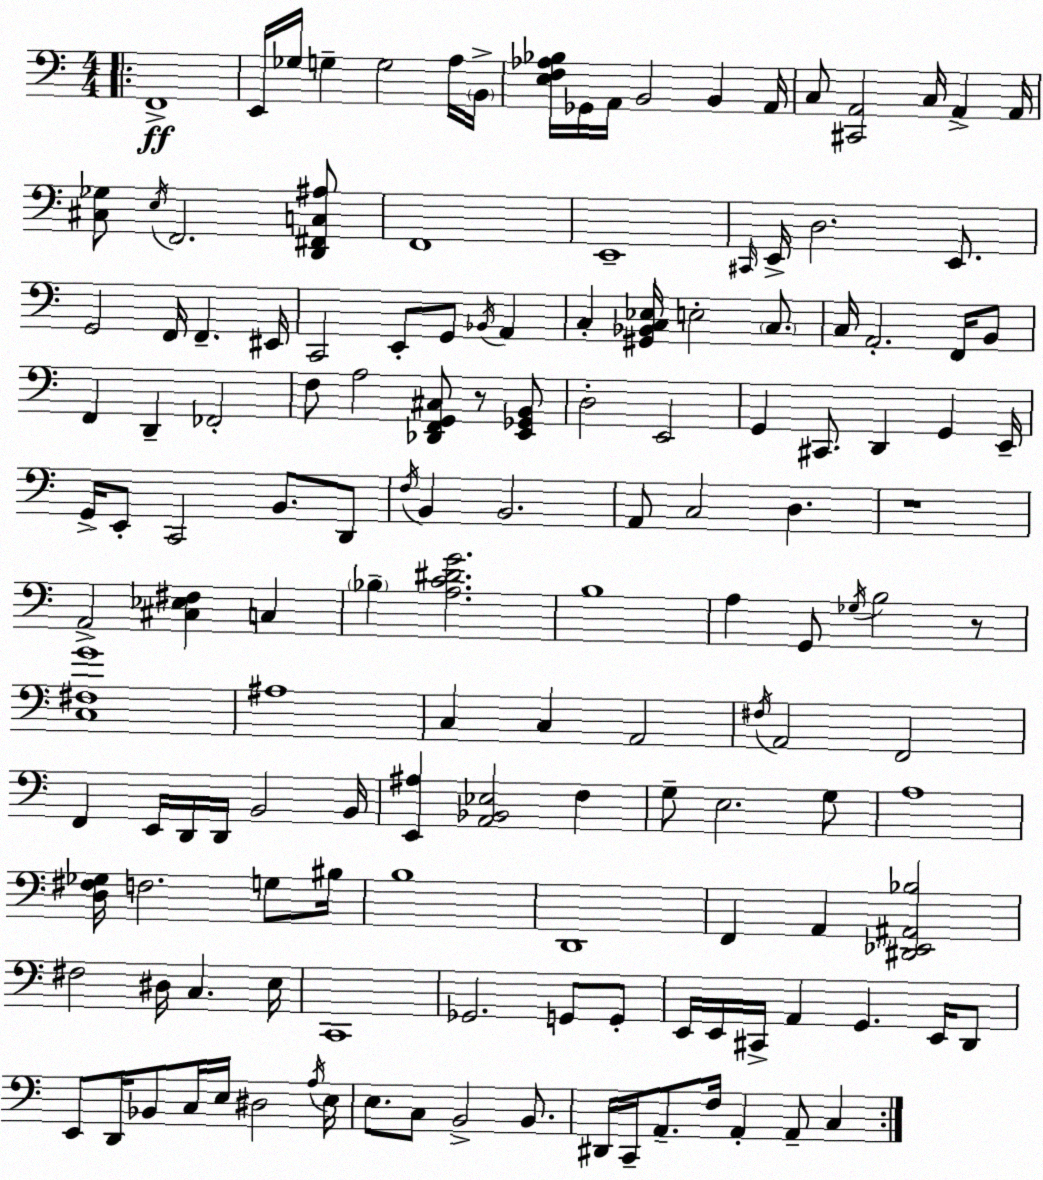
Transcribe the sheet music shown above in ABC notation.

X:1
T:
M:4/4
L:1/8
K:C clef=bass
|: !ff!!accent!F,,8 | E,,/2 _G,/2 !tenuto!=G,2 =G,4 A,/2 !accent!B,,/2 | [E,F,_A,_B,]/2 _G,,/2 =A,,/2 =B,,4 =B,,2 =A,,/2 | C, [^C,,A,,]4 =C,/2 !accent!A,,2 A,,/2 |
[^C,_G,] {/E,/2} F,,6 [D,,^F,,=C,^A,] | F,,8 | !tenuto!E,,8 | {^C,,/2} !accent!E,,/2 D,6 E,,3/2 |
G,,4 F,,/2 !tenuto!F,,3 ^E,,/2 | C,,4 .E,, G,, {/_B,,/2} A,,2 | .C,2 [^G,,_B,,C,_E,]/2 .=E,4 C,3/2 | C,/2 .A,,6 F,,/2 B,, |
F,,2 !tenuto!D,,2 ._F,,4 | F, A,4 [_D,,F,,G,,^C,] z [E,,_G,,B,,] | .D,4 E,,4 | G,,2 ^C,,3/2 D,,2 G,,2 !tenuto!E,,/2 |
!accent!G,,/2 .E,, C,,4 B,,3/2 D,, | {/F,/2} B,,2 B,,6 | A,, C,4 D,3 | z8 |
!accent!A,,4 [^C,_E,^F,]2 =C,2 | !tenuto!_B,2 [A,C^DG]6 | B,8 | A,2 G,, {/_G,/2} B,4 z |
[C,^F,G]8 | ^A,8 | C,2 C,2 A,,4 | {/^F,/2} A,,4 =F,,4 |
F,,2 E,,/2 D,,/2 D,,/2 B,,4 B,,/2 | [E,,^A,]2 [=A,,_B,,_E,]4 F,2 | !tenuto!G, E,6 G, | A,8 |
[D,^F,_G,]/2 =F,6 =G, ^B,/2 | B,8 | D,,8 | F,,2 A,,2 [^D,,_E,,^A,,_B,]4 |
^F,4 ^D,/2 C,3 E,/2 | C,,8 | _G,,6 =G,, .=G,, | E,,/2 E,,/2 !accent!^C,,/2 A,,2 G,,3 E,,/2 D,, |
E,, D,,/2 _B,, C,/2 E,/2 ^D,4 {/A,/2} E,/2 | E,3/2 C, !accent!B,,4 B,,3/2 | ^D,,/2 !tenuto!C,,/2 !tenuto!A,,3/2 F,/2 .A,,2 !tenuto!A,, C,2 :|